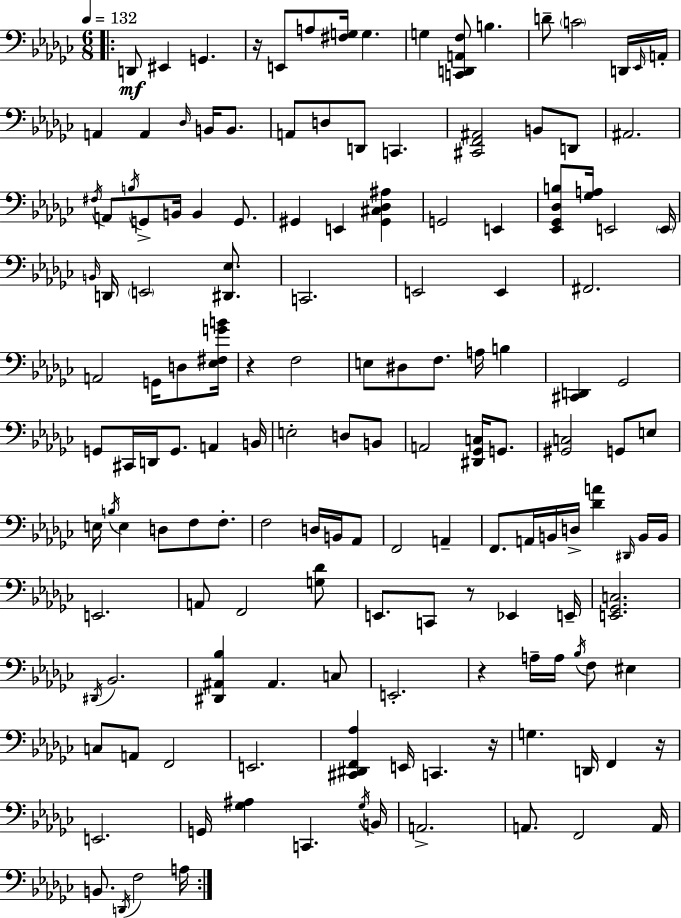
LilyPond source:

{
  \clef bass
  \numericTimeSignature
  \time 6/8
  \key ees \minor
  \tempo 4 = 132
  \repeat volta 2 { \bar ".|:" d,8\mf eis,4 g,4. | r16 e,8 a8 <fis g>16 g4. | g4 <c, d, a, f>8 b4. | d'8-- \parenthesize c'2 d,16 \grace { ees,16 } a,16-. | \break a,4 a,4 \grace { des16 } b,16 b,8. | a,8 d8 d,8 c,4. | <cis, f, ais,>2 b,8 d,8 | ais,2. | \break \acciaccatura { fis16 } a,8 \acciaccatura { b16 } g,8-> b,16 b,4 g,8. | gis,4 e,4 <gis, cis des ais>4 | g,2 e,4 | <ees, ges, des b>8 <ges a>16 e,2 \parenthesize e,16 | \break \grace { b,16 } d,16 \parenthesize e,2 <dis, ees>8. | c,2. | e,2 e,4 | fis,2. | \break a,2 g,16 d8 <ees fis g' b'>16 | r4 f2 | e8 dis8 f8. a16 b4 | <cis, d,>4 ges,2 | \break g,8 cis,16 d,16 g,8. a,4 b,16 | e2-. d8 b,8 | a,2 <dis, ges, c>16 g,8. | <gis, c>2 g,8 e8 | \break e16 \acciaccatura { b16 } e4 d8 f8 f8.-. | f2 d16 b,16 aes,8 | f,2 a,4-- | f,8. a,16 b,16 d16-> <des' a'>4 \grace { dis,16 } b,16 b,16 | \break e,2. | a,8 f,2 <g des'>8 | e,8. c,8 r8 ees,4 e,16-- | <e, ges, c>2. | \break \acciaccatura { dis,16 } bes,2. | <dis, ais, bes>4 ais,4. c8 | e,2.-. | r4 a16-- a16 \acciaccatura { bes16 } f8 eis4 | \break c8 a,8 f,2 | e,2. | <cis, dis, f, aes>4 e,16 c,4. r16 | g4. d,16 f,4 r16 | \break e,2. | g,16 <ges ais>4 c,4. \acciaccatura { ges16 } b,16 | a,2.-> | a,8. f,2 a,16 | \break b,8. \acciaccatura { d,16 } f2 a16 | }
}